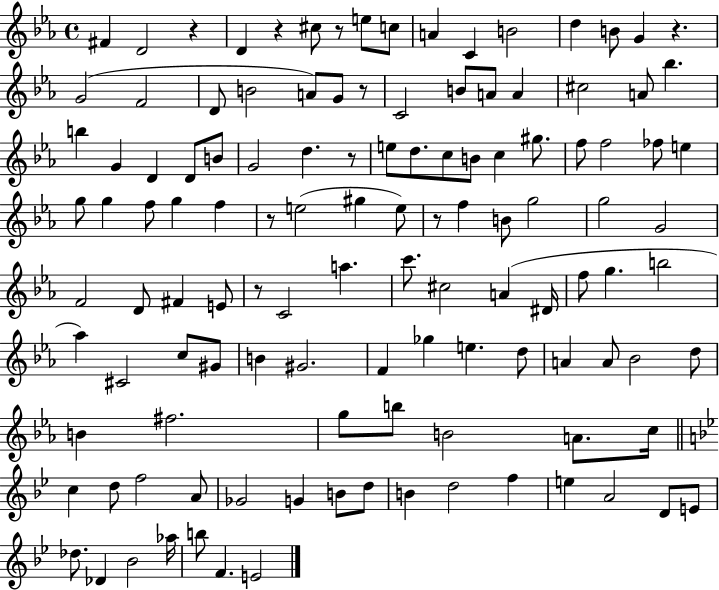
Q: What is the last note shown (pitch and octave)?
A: E4